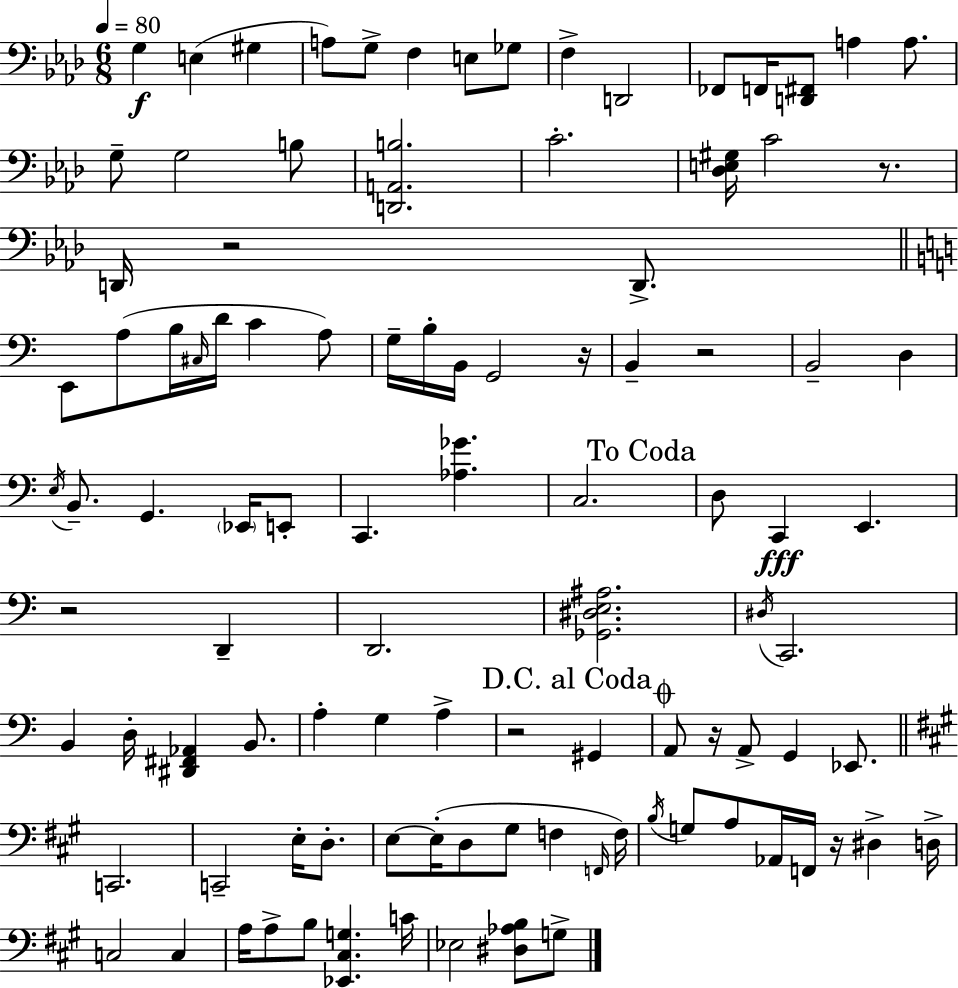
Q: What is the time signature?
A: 6/8